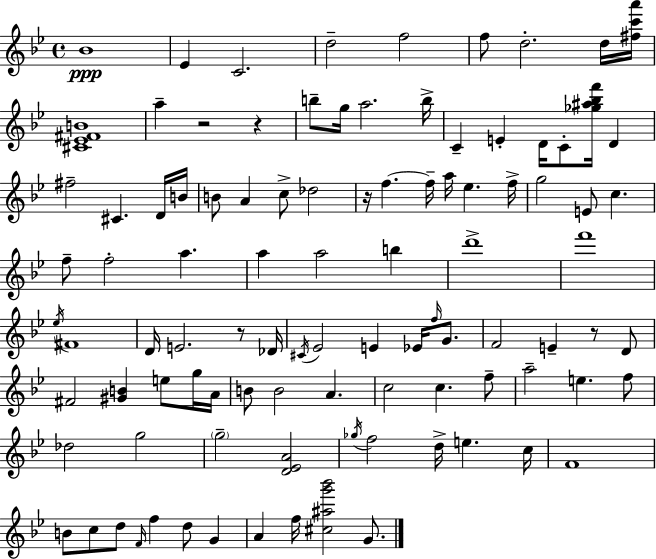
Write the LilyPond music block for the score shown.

{
  \clef treble
  \time 4/4
  \defaultTimeSignature
  \key bes \major
  bes'1\ppp | ees'4 c'2. | d''2-- f''2 | f''8 d''2.-. d''16 <fis'' c''' a'''>16 | \break <cis' ees' fis' b'>1 | a''4-- r2 r4 | b''8-- g''16 a''2. b''16-> | c'4-- e'4-. d'16 c'8-. <ges'' ais'' bes'' f'''>16 d'4 | \break fis''2-- cis'4. d'16 b'16 | b'8 a'4 c''8-> des''2 | r16 f''4.~ f''16-- a''16 ees''4. f''16-> | g''2 e'8 c''4. | \break f''8-- f''2-. a''4. | a''4 a''2 b''4 | d'''1-> | f'''1 | \break \acciaccatura { ees''16 } fis'1 | d'16 e'2. r8 des'16 | \acciaccatura { cis'16 } ees'2 e'4 ees'16 \grace { f''16 } g'8. | f'2 e'4-- r8 d'8 | \break fis'2 <gis' b'>4 e''8 g''16 a'16 | b'8 b'2 a'4. | c''2 c''4. f''8-- | a''2-- e''4. f''8 | \break des''2 g''2 | \parenthesize g''2-- <d' ees' a'>2 | \acciaccatura { ges''16 } f''2 d''16-> e''4. c''16 | f'1 | \break b'8 c''8 d''8 \grace { f'16 } f''4 d''8 g'4 | a'4 f''16 <cis'' ais'' g''' bes'''>2 g'8. | \bar "|."
}